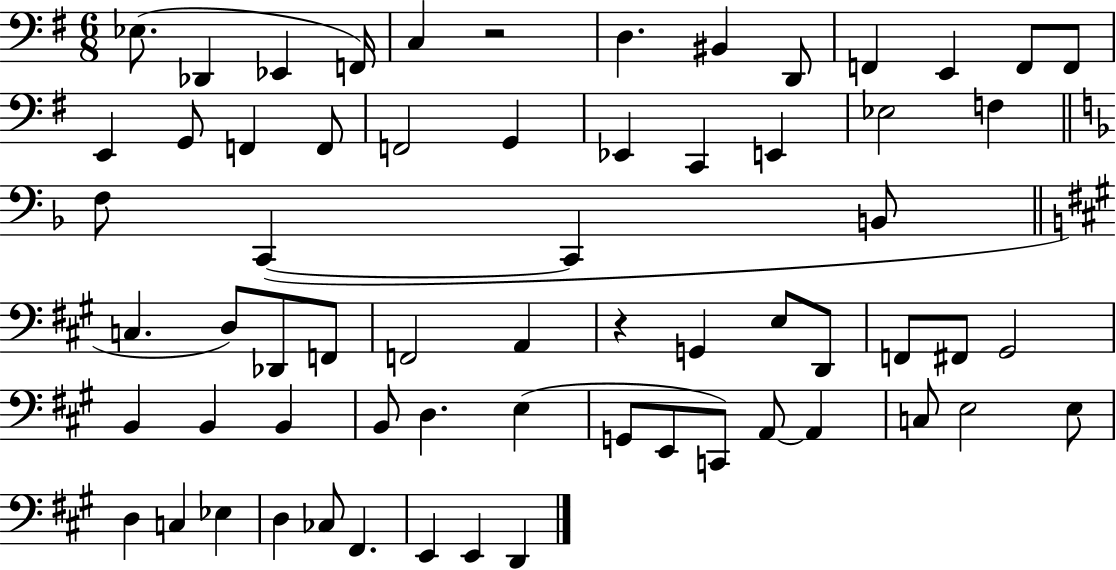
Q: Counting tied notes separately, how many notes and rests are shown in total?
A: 64